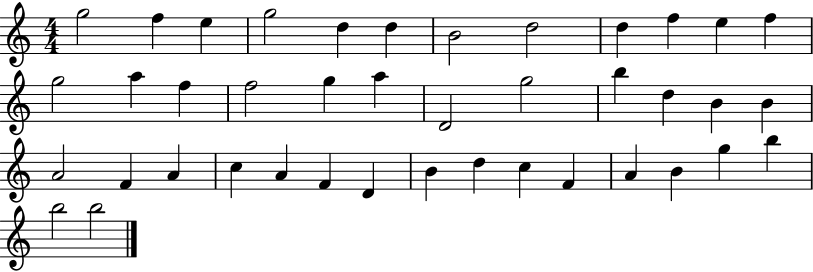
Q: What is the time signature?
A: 4/4